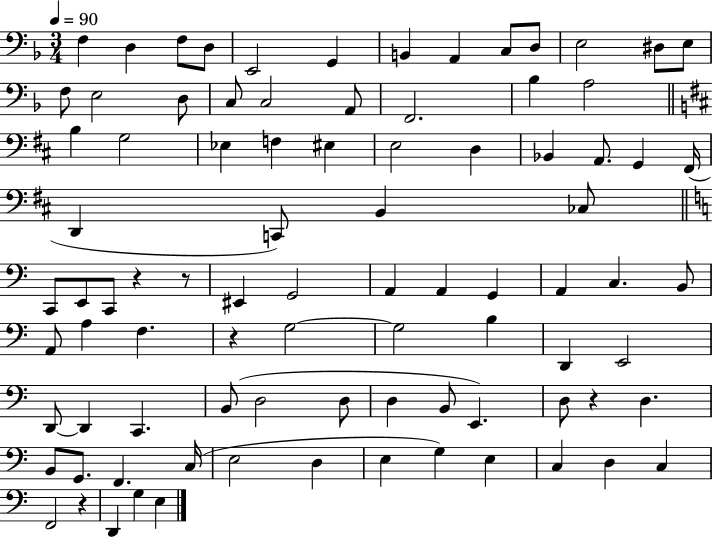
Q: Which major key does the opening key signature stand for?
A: F major